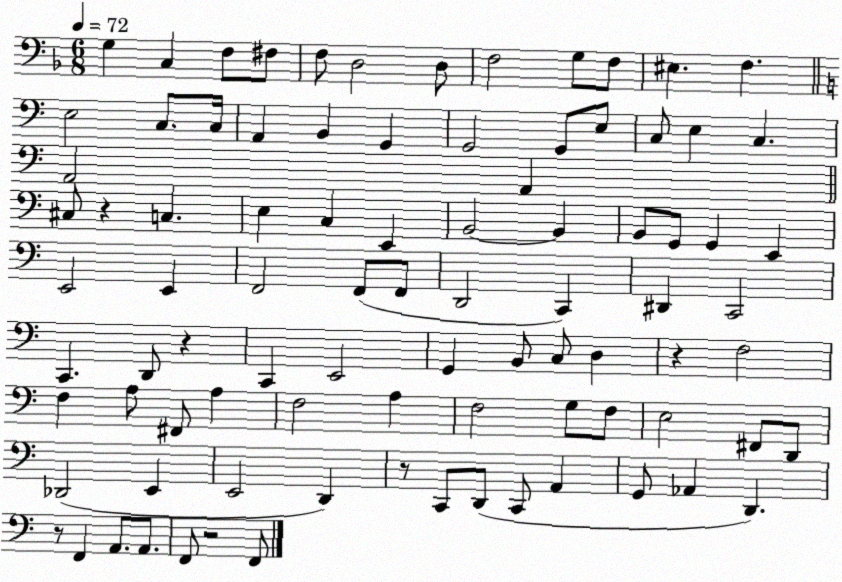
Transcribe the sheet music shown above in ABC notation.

X:1
T:
M:6/8
L:1/8
Q:1/4=72
K:F clef=bass
G,2 C,2 F, ^F, | F, D,4 D, | F,4 G, F, | ^E,3 F,3 ||
K:C clef=bass
E,4 C,3/2 C,/2 | A,,2 B,,2 G,,2 | G,,4 G,, E, | C, E,2 C,3 |
A,,4 A,,2 ||
K:C clef=bass
^C, z2 =C,3 | E,2 C,2 E,,2 | B,,4- B,,2 | B,, G,, G,,2 E,,2 |
E,,4 E,,2 | F,,4 (F,, F,, | D,,4 C,,2) | ^D,,2 C,,4 |
C,,3 D,, z2 | C,,2 E,,4 | G,,2 B,, C, D,2 | z2 F,4 |
F,2 A, ^F,, A,2 | F,4 A,2 | F,4 G, F, | E,4 ^F,, D,, |
(_D,,4 E,,2 | E,,4 D,,2) | z C,, (D,, C,, A,,2 | G,, _A,,2 D,,3) |
z F,,2 A,,3/2 A,,3/2 | F,, z4 F,, |]